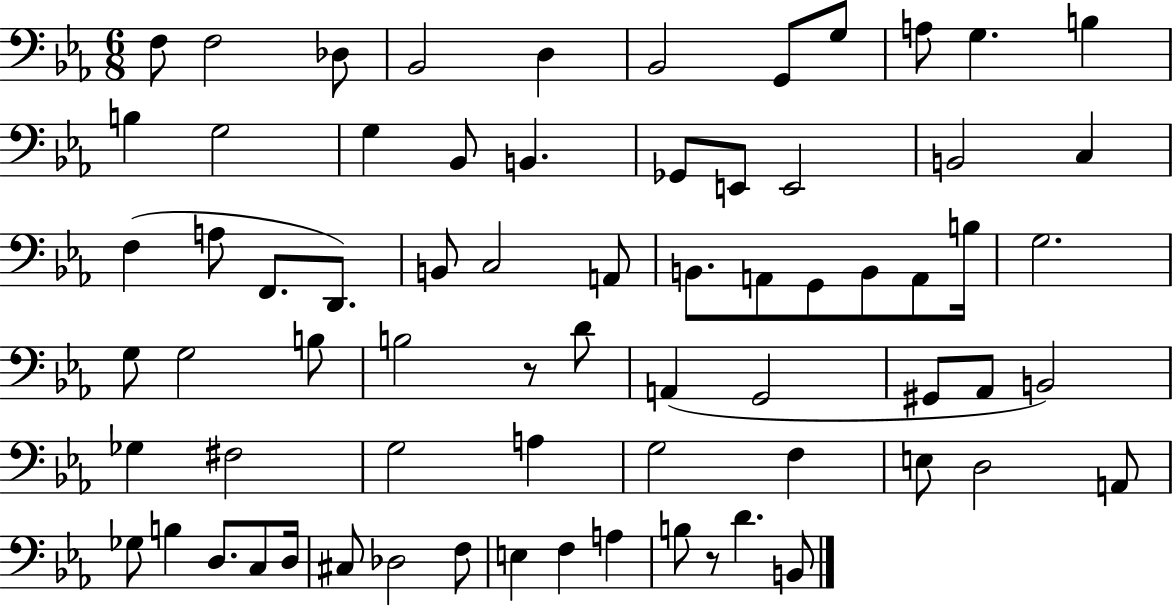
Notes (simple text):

F3/e F3/h Db3/e Bb2/h D3/q Bb2/h G2/e G3/e A3/e G3/q. B3/q B3/q G3/h G3/q Bb2/e B2/q. Gb2/e E2/e E2/h B2/h C3/q F3/q A3/e F2/e. D2/e. B2/e C3/h A2/e B2/e. A2/e G2/e B2/e A2/e B3/s G3/h. G3/e G3/h B3/e B3/h R/e D4/e A2/q G2/h G#2/e Ab2/e B2/h Gb3/q F#3/h G3/h A3/q G3/h F3/q E3/e D3/h A2/e Gb3/e B3/q D3/e. C3/e D3/s C#3/e Db3/h F3/e E3/q F3/q A3/q B3/e R/e D4/q. B2/e